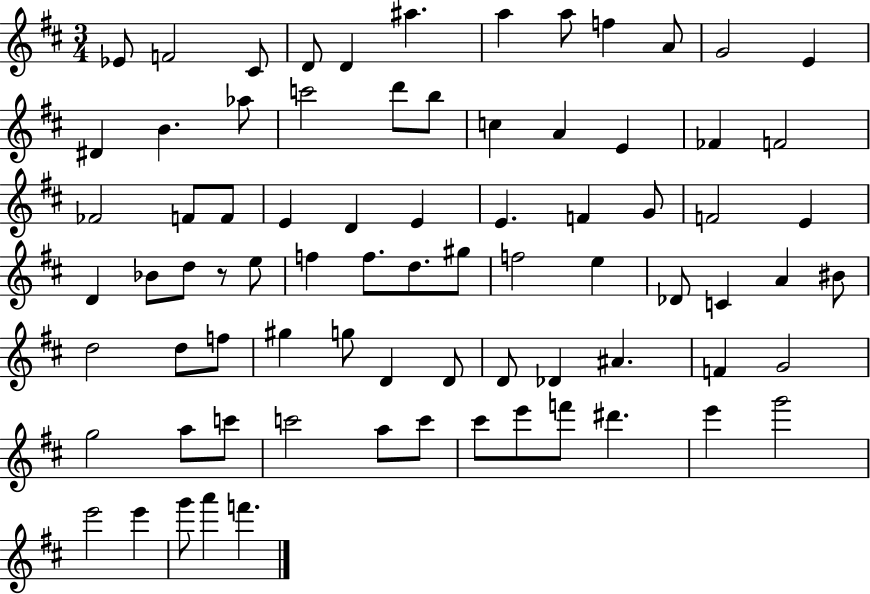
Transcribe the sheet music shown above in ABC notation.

X:1
T:
M:3/4
L:1/8
K:D
_E =F4 C | D D2 ^a3 | a2 a =f2 A | G4 E2 |
^D2 B3 _a | =c'4 d' b | =c2 A2 E2 | _F2 =F4 |
_F4 =F =F | E2 D2 E2 | E3 =F2 G | =F4 E2 |
D2 _B d z e | =f2 =f3/2 d3/2 ^g | =f4 e2 | _D =C2 A2 ^B |
d4 d =f | ^g2 =g D2 D | D _D2 ^A3 | =F2 G4 |
g4 a =c' | =c'4 a =c' | c' e' =f' ^d'3 | e'2 g'4 |
e'4 e'2 | g' a'2 =f'3 |]